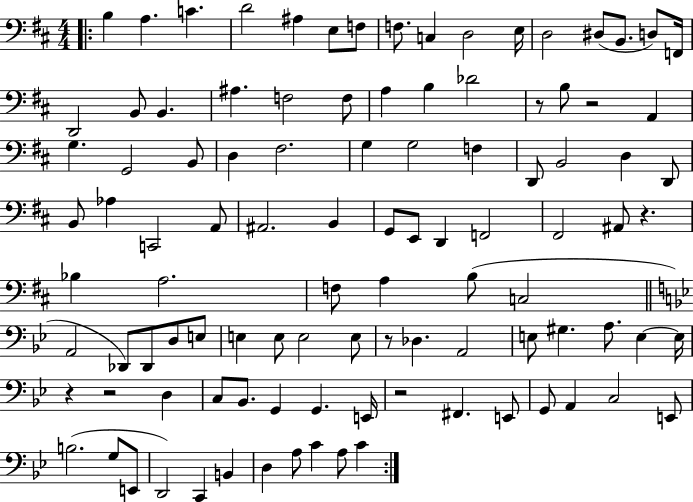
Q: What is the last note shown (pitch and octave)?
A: C4